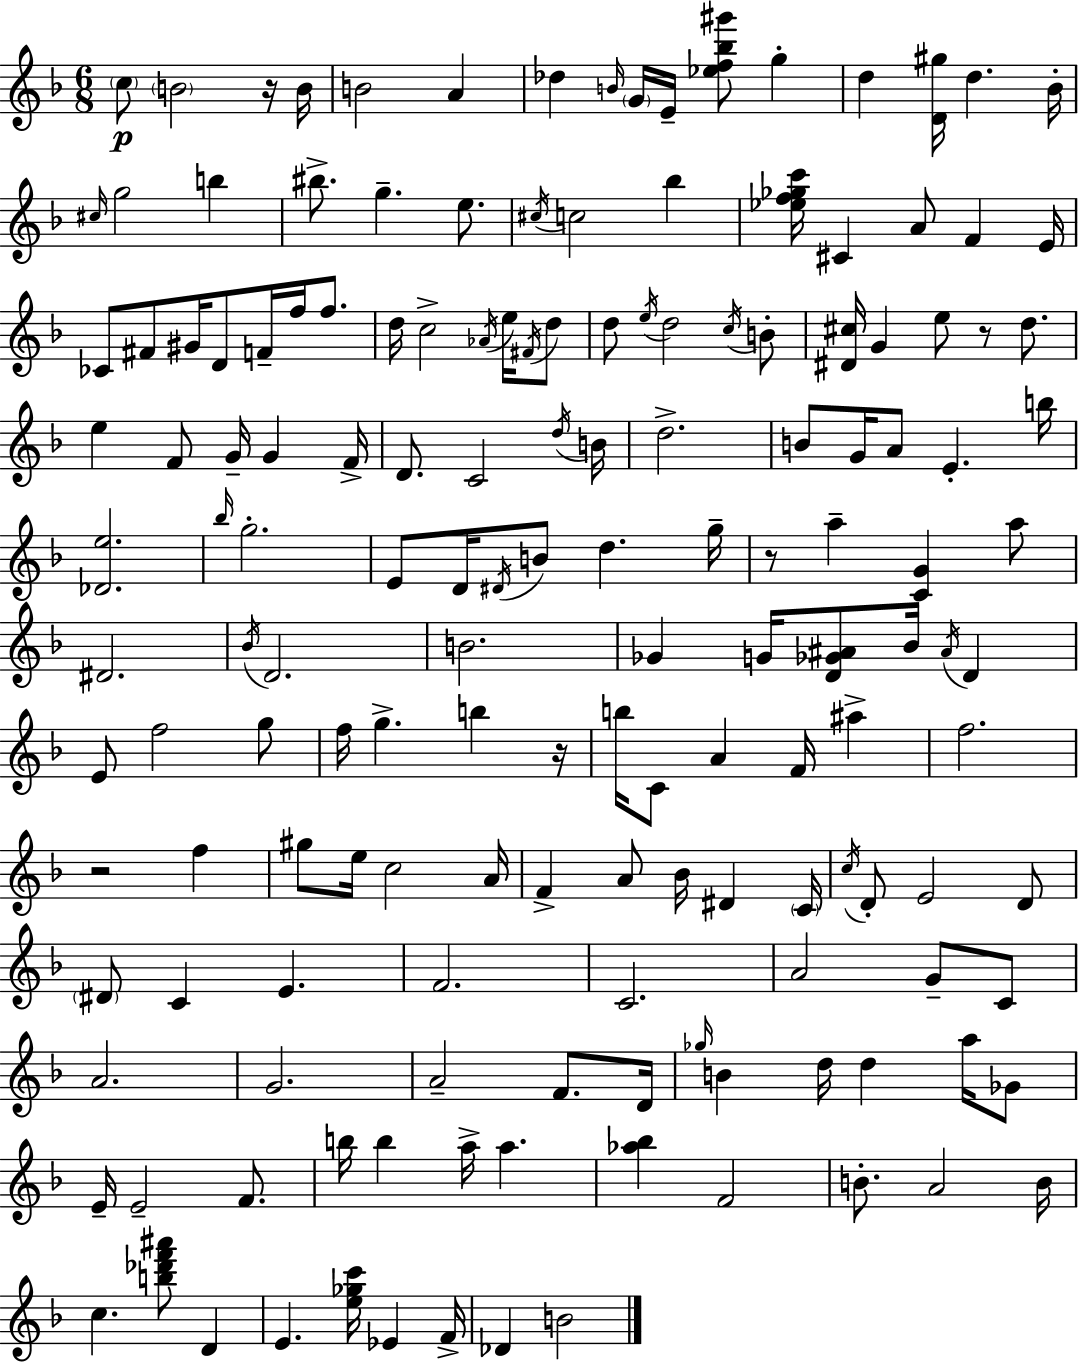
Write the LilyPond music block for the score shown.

{
  \clef treble
  \numericTimeSignature
  \time 6/8
  \key f \major
  \parenthesize c''8\p \parenthesize b'2 r16 b'16 | b'2 a'4 | des''4 \grace { b'16 } \parenthesize g'16 e'16-- <ees'' f'' bes'' gis'''>8 g''4-. | d''4 <d' gis''>16 d''4. bes'16-. | \break \grace { cis''16 } g''2 b''4 | bis''8.-> g''4.-- e''8. | \acciaccatura { cis''16 } c''2 bes''4 | <ees'' f'' ges'' c'''>16 cis'4 a'8 f'4 e'16 | \break ces'8 fis'8 gis'16 d'8 f'16-- f''16 f''8. | d''16 c''2-> \acciaccatura { aes'16 } e''16 \acciaccatura { fis'16 } d''8 | d''8 \acciaccatura { e''16 } d''2 \acciaccatura { c''16 } b'8-. | <dis' cis''>16 g'4 e''8 r8 d''8. | \break e''4 f'8 g'16-- g'4 f'16-> | d'8. c'2 \acciaccatura { d''16 } b'16 | d''2.-> | b'8 g'16 a'8 e'4.-. b''16 | \break <des' e''>2. | \grace { bes''16 } g''2.-. | e'8 d'16 \acciaccatura { dis'16 } b'8 d''4. g''16-- | r8 a''4-- <c' g'>4 a''8 | \break dis'2. | \acciaccatura { bes'16 } d'2. | b'2. | ges'4 g'16 <d' ges' ais'>8 bes'16 \acciaccatura { ais'16 } d'4 | \break e'8 f''2 g''8 | f''16 g''4.-> b''4 r16 | b''16 c'8 a'4 f'16 ais''4-> | f''2. | \break r2 f''4 | gis''8 e''16 c''2 a'16 | f'4-> a'8 bes'16 dis'4 \parenthesize c'16 | \acciaccatura { c''16 } d'8-. e'2 d'8 | \break \parenthesize dis'8 c'4 e'4. | f'2. | c'2. | a'2 g'8-- c'8 | \break a'2. | g'2. | a'2-- f'8. d'16 | \grace { ges''16 } b'4 d''16 d''4 a''16 ges'8 | \break e'16-- e'2-- f'8. | b''16 b''4 a''16-> a''4. | <aes'' bes''>4 f'2 | b'8.-. a'2 b'16 | \break c''4. <b'' des''' f''' ais'''>8 d'4 | e'4. <e'' ges'' c'''>16 ees'4 f'16-> | des'4 b'2 | \bar "|."
}